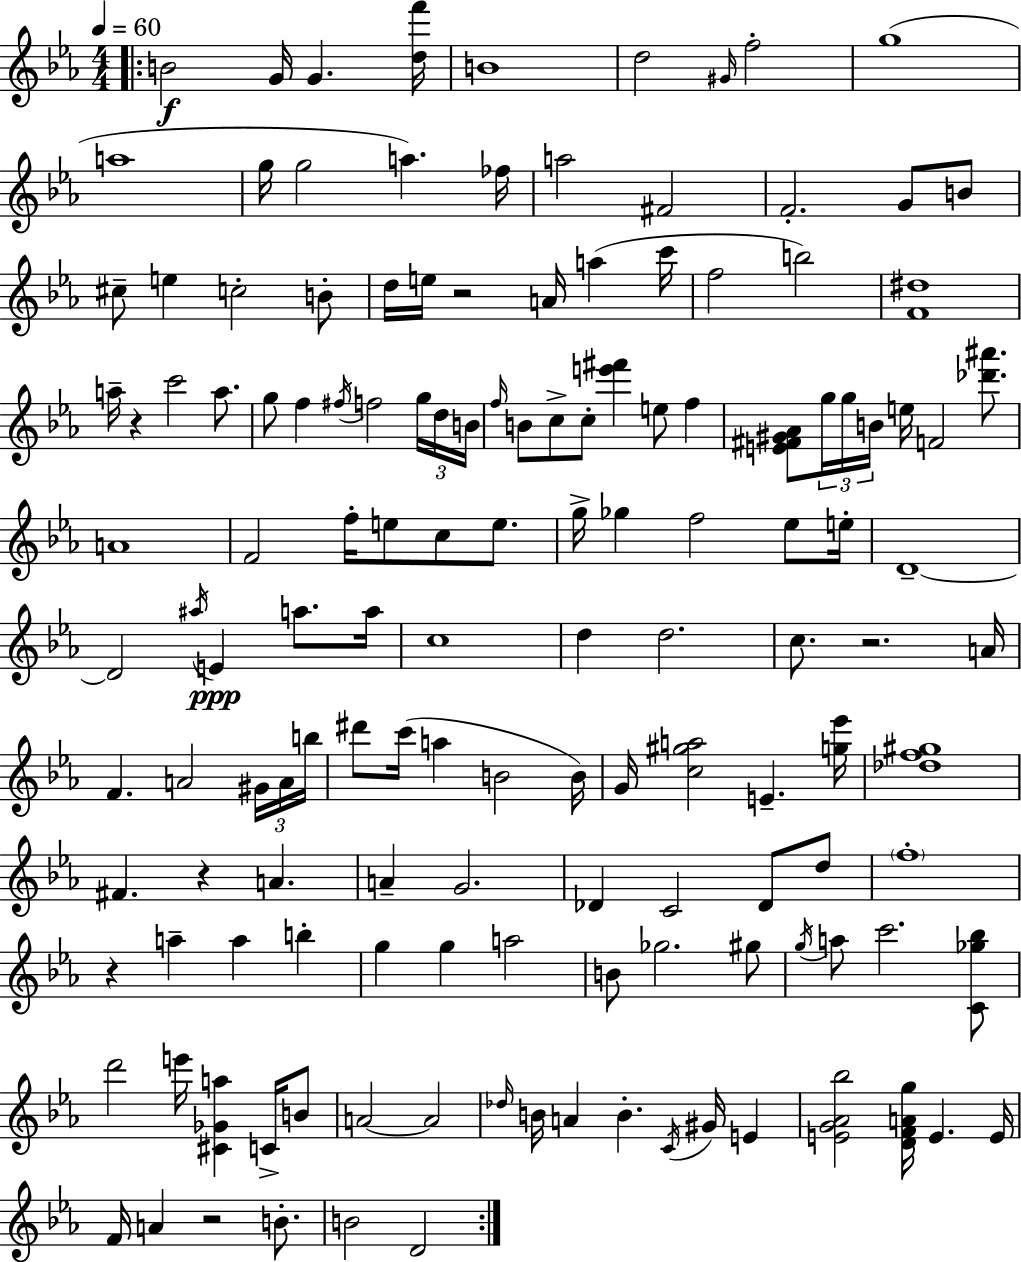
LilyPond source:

{
  \clef treble
  \numericTimeSignature
  \time 4/4
  \key ees \major
  \tempo 4 = 60
  \repeat volta 2 { \bar ".|:" b'2\f g'16 g'4. <d'' f'''>16 | b'1 | d''2 \grace { gis'16 } f''2-. | g''1( | \break a''1 | g''16 g''2 a''4.) fes''16 | a''2 fis'2 | f'2.-. g'8 b'8 | \break cis''8-- e''4 c''2-. b'8-. | d''16 e''16 r2 a'16 a''4( c'''16 | f''2 b''2) | <f' dis''>1 | \break a''16-- r4 c'''2 a''8. | g''8 f''4 \acciaccatura { fis''16 } f''2 \tuplet 3/2 { g''16 d''16 b'16 } | \grace { f''16 } b'8 c''8-> c''8-. <e''' fis'''>4 e''8 f''4 | <e' fis' gis' aes'>8 \tuplet 3/2 { g''16 g''16 b'16 } e''16 f'2 <des''' ais'''>8. | \break a'1 | f'2 f''16-. e''8 c''8 e''8. | g''16-> ges''4 f''2 ees''8 e''16-. | d'1--~ | \break d'2 \acciaccatura { ais''16 } e'4\ppp a''8. a''16 | c''1 | d''4 d''2. | c''8. r2. a'16 | \break f'4. a'2 \tuplet 3/2 { gis'16 a'16 b''16 } | dis'''8 c'''16( a''4 b'2 b'16) | g'16 <c'' gis'' a''>2 e'4.-- <g'' ees'''>16 | <des'' f'' gis''>1 | \break fis'4. r4 a'4. | a'4-- g'2. | des'4 c'2 des'8 d''8 | \parenthesize f''1-. | \break r4 a''4-- a''4 b''4-. | g''4 g''4 a''2 | b'8 ges''2. gis''8 | \acciaccatura { g''16 } a''8 c'''2. <c' ges'' bes''>8 | \break d'''2 e'''16 <cis' ges' a''>4 c'16-> b'8 | a'2~ a'2 | \grace { des''16 } b'16 a'4 b'4.-. \acciaccatura { c'16 } gis'16 e'4 | <e' g' aes' bes''>2 <d' f' a' g''>16 e'4. e'16 | \break f'16 a'4 r2 b'8.-. | b'2 d'2 | }
}